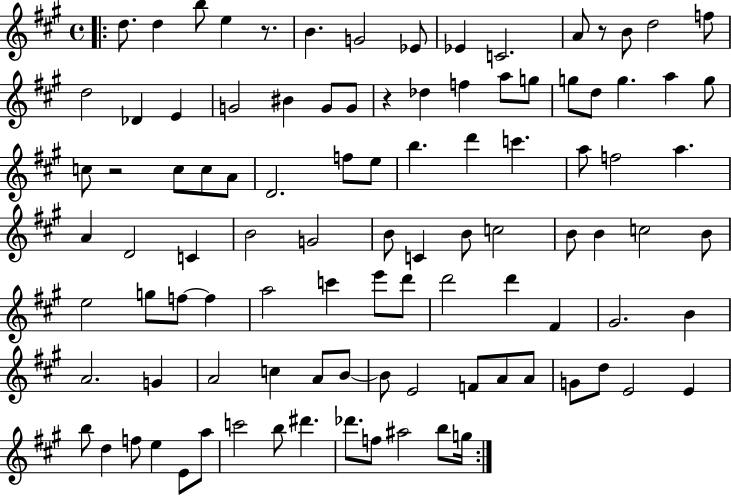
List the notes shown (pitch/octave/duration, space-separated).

D5/e. D5/q B5/e E5/q R/e. B4/q. G4/h Eb4/e Eb4/q C4/h. A4/e R/e B4/e D5/h F5/e D5/h Db4/q E4/q G4/h B#4/q G4/e G4/e R/q Db5/q F5/q A5/e G5/e G5/e D5/e G5/q. A5/q G5/e C5/e R/h C5/e C5/e A4/e D4/h. F5/e E5/e B5/q. D6/q C6/q. A5/e F5/h A5/q. A4/q D4/h C4/q B4/h G4/h B4/e C4/q B4/e C5/h B4/e B4/q C5/h B4/e E5/h G5/e F5/e F5/q A5/h C6/q E6/e D6/e D6/h D6/q F#4/q G#4/h. B4/q A4/h. G4/q A4/h C5/q A4/e B4/e B4/e E4/h F4/e A4/e A4/e G4/e D5/e E4/h E4/q B5/e D5/q F5/e E5/q E4/e A5/e C6/h B5/e D#6/q. Db6/e. F5/e A#5/h B5/e G5/s